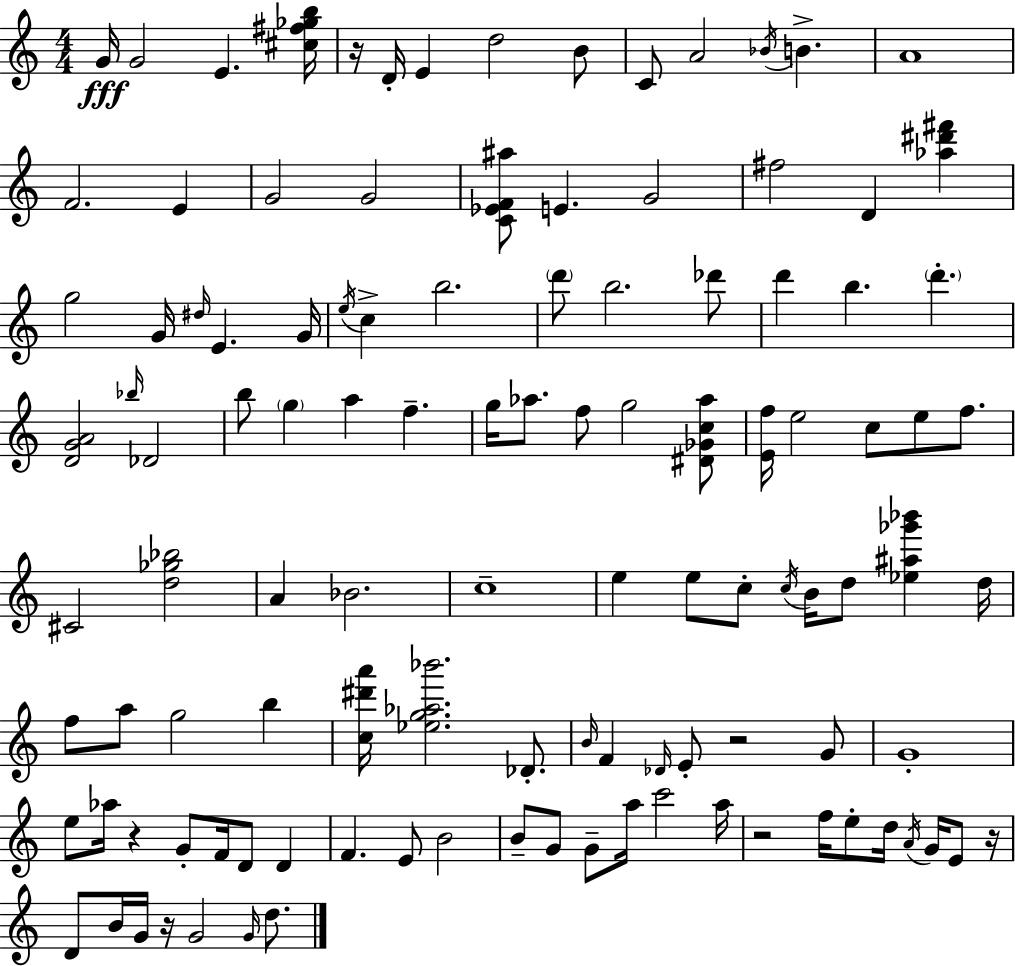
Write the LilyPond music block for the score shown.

{
  \clef treble
  \numericTimeSignature
  \time 4/4
  \key c \major
  g'16\fff g'2 e'4. <cis'' fis'' ges'' b''>16 | r16 d'16-. e'4 d''2 b'8 | c'8 a'2 \acciaccatura { bes'16 } b'4.-> | a'1 | \break f'2. e'4 | g'2 g'2 | <c' ees' f' ais''>8 e'4. g'2 | fis''2 d'4 <aes'' dis''' fis'''>4 | \break g''2 g'16 \grace { dis''16 } e'4. g'16 | \acciaccatura { e''16 } c''4-> b''2. | \parenthesize d'''8 b''2. des'''8 | d'''4 b''4. \parenthesize d'''4.-. | \break <d' g' a'>2 \grace { bes''16 } des'2 | b''8 \parenthesize g''4 a''4 f''4.-- | g''16 aes''8. f''8 g''2 <dis' ges' c'' aes''>8 | <e' f''>16 e''2 c''8 e''8 f''8. | \break cis'2 <d'' ges'' bes''>2 | a'4 bes'2. | c''1-- | e''4 e''8 c''8-. \acciaccatura { c''16 } b'16 d''8 <ees'' ais'' ges''' bes'''>4 d''16 | \break f''8 a''8 g''2 b''4 | <c'' dis''' a'''>16 <ees'' g'' aes'' bes'''>2. des'8.-. | \grace { b'16 } f'4 \grace { des'16 } e'8-. r2 g'8 | g'1-. | \break e''8 aes''16 r4 g'8-. f'16 d'8 d'4 | f'4. e'8 b'2 | b'8-- g'8 g'8-- a''16 c'''2 a''16 | r2 f''16 e''8-. d''16 \acciaccatura { a'16 } g'16 e'8 r16 | \break d'8 b'16 g'16 r16 g'2 \grace { g'16 } d''8. | \bar "|."
}